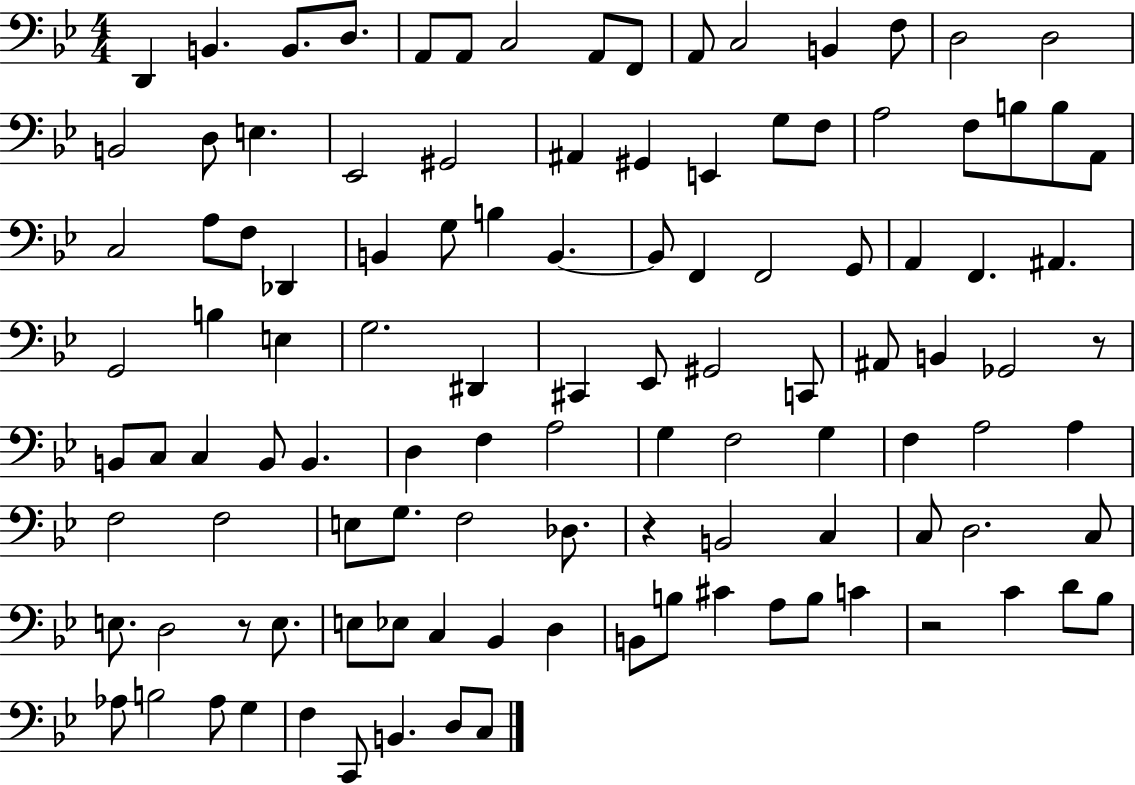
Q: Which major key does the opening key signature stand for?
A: Bb major